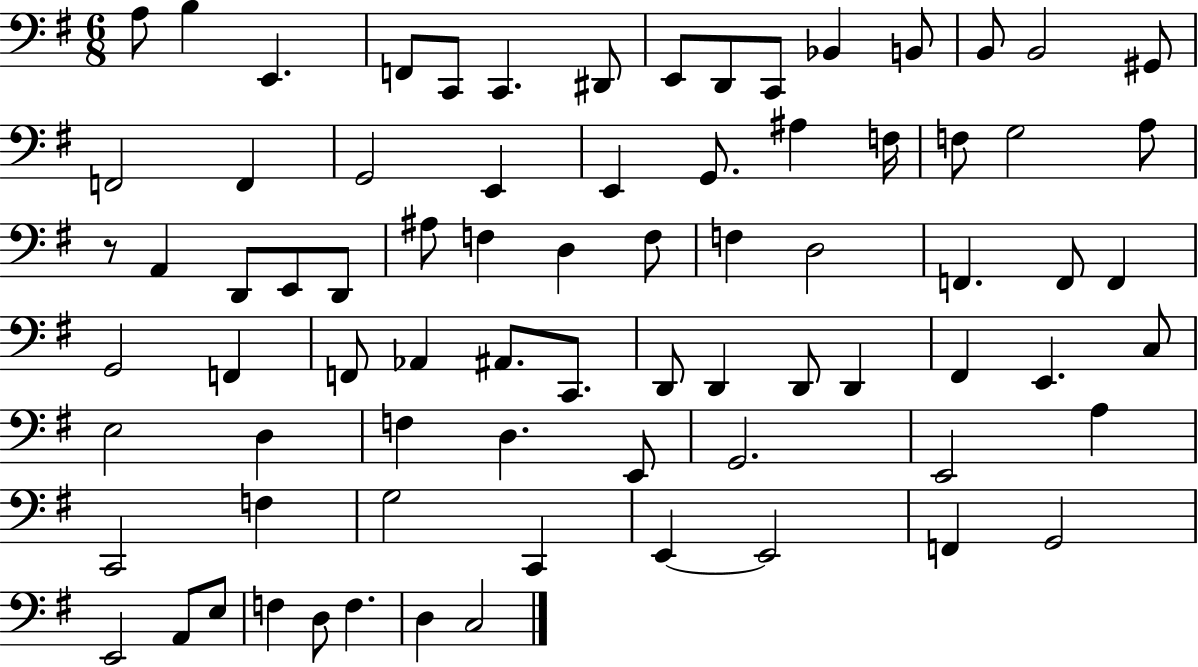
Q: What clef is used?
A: bass